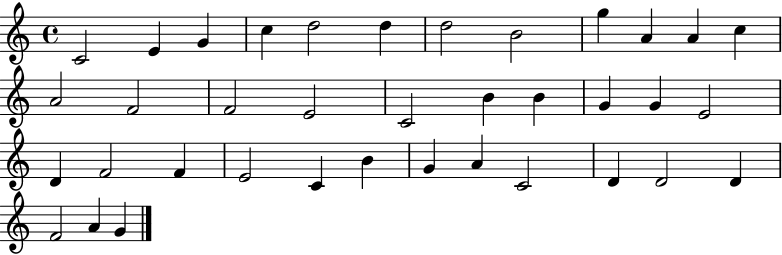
C4/h E4/q G4/q C5/q D5/h D5/q D5/h B4/h G5/q A4/q A4/q C5/q A4/h F4/h F4/h E4/h C4/h B4/q B4/q G4/q G4/q E4/h D4/q F4/h F4/q E4/h C4/q B4/q G4/q A4/q C4/h D4/q D4/h D4/q F4/h A4/q G4/q